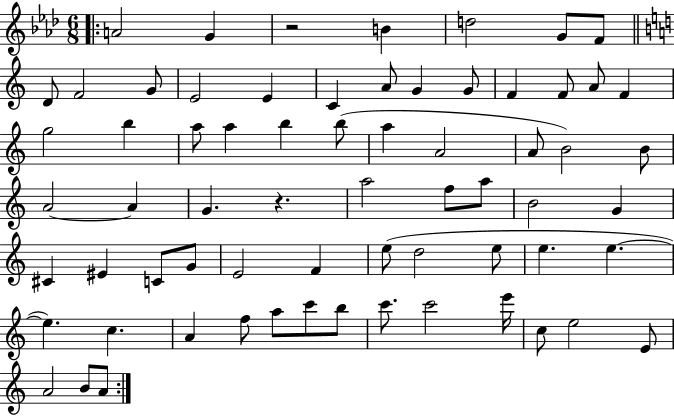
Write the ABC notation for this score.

X:1
T:
M:6/8
L:1/8
K:Ab
|: =A4 G2 | z4 =B2 | =d4 G F ||
K:C
D F4 G | E4 E2 | C2 A G2 G | F2 F A F2 |
g4 b2 | a a2 b2 (b | a2 A4 | A B4) B |
A4- A2 | G3 z3 | a4 f a | B4 G2 |
^C2 ^E2 =C G | E4 F2 | (e d4 e | e3 e3- |
e3) c3 | A2 f a c' b | c'3/2 c'4 e'/2 | c e4 E |
A4 B A :|